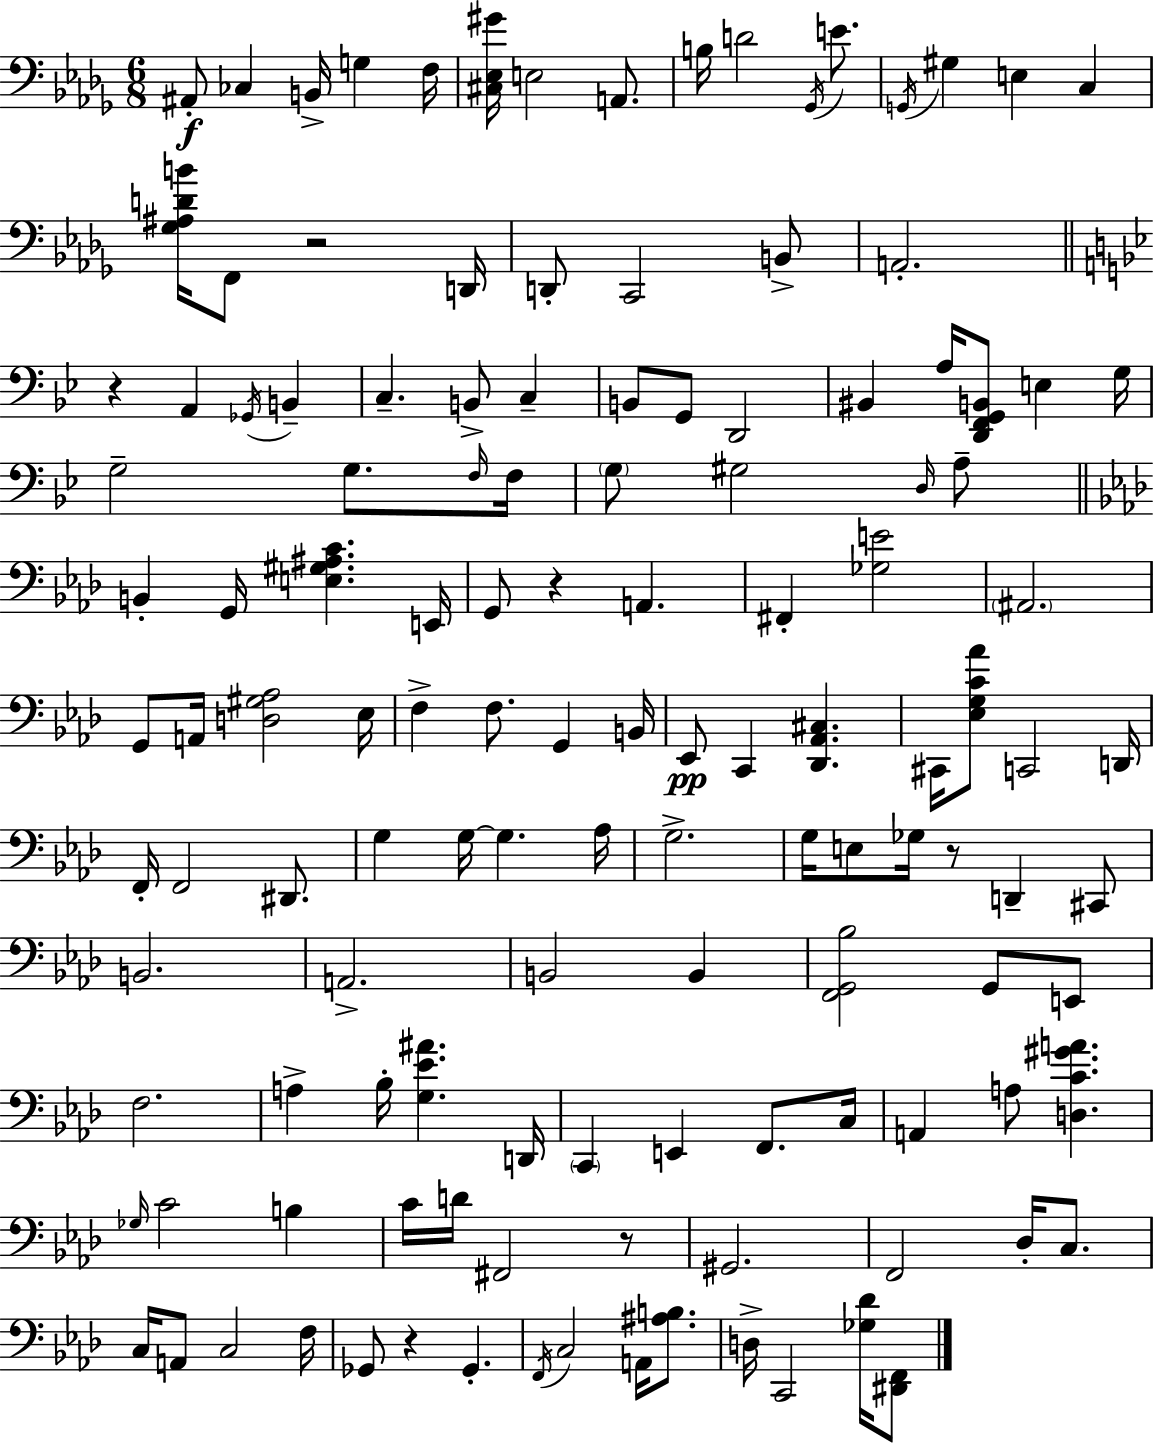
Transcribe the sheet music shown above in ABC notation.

X:1
T:
M:6/8
L:1/8
K:Bbm clef=bass
!f!.^A,, _C,2 !accent!=B,,/2 =G,2 F,/2 | [^C,E,^G]/2 =E,4 =A,,3/2 | =B,/2 =D4 {/G,,/2} =E3/2 | {/=G,,/2} ^G,2 =E,2 C,2 |
[G,^A,=D=B]/2 F,, z4 =D,,/2 | .=D,, C,,4 !accent!=B,, | .=A,,6 ||
K:Gm clef=bass
z2 A,,2 {/_G,,/2} !tenuto!=B,,2 | !tenuto!C,3 !accent!=B,, !tenuto!C,2 | =B,, G,, D,,4 | ^B,,2 A,/2 [D,,F,,G,,=B,,] =E,2 G,/2 |
!tenuto!G,4 G,3/2 {F,/2} F,/2 | G, ^G,4 {D,/2} !tenuto!A, ||
K:Fm clef=bass
.=B,,2 G,,/2 [=E,^G,^A,C]3 =E,,/2 | G,, z2 =A,,3 | .^F,,2 [_G,=E]4 | ^A,,6 |
G,, =A,,/2 [=D,^G,_A,]4 E,/2 | !accent!F,2 F,3/2 G,,2 =B,,/2 | !pp!E,, C,,2 [D,,A,,^C,]3 | ^C,,/2 [E,G,=CA] =C,,4 =D,,/2 |
.F,,/2 F,,4 ^D,,3/2 | G,2 G,/2- G,3 A,/2 | !accent!G,6 | G,/2 =E, _G,/2 z !tenuto!=D,,2 ^C,, |
=B,,6 | !accent!=A,,6 | =B,,4 =B,,2 | [F,,G,,B,]4 G,, =E,, |
F,6 | !accent!=A,2 .B,/2 [G,E^A]3 =D,,/2 | C,,2 =E,,2 F,,3/2 C,/2 | =A,,2 =A, [=D,C^G=A]3 |
{_G,/2} C4 =B,2 | C/2 =D/2 ^F,,4 z | ^G,,6 | F,,4 .D,/2 C,3/2 |
C,/2 =A,, C,4 F,/2 | _G,, z2 ._G,,3 | {/F,,/2} C,4 =A,,/2 [^A,=B,]3/2 | !accent!=D,/2 C,,4 [_G,_D]/2 [^D,,F,,] |]